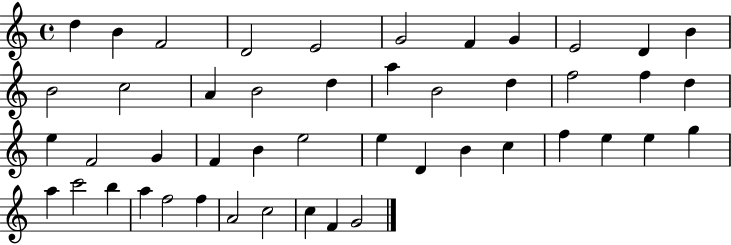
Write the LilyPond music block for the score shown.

{
  \clef treble
  \time 4/4
  \defaultTimeSignature
  \key c \major
  d''4 b'4 f'2 | d'2 e'2 | g'2 f'4 g'4 | e'2 d'4 b'4 | \break b'2 c''2 | a'4 b'2 d''4 | a''4 b'2 d''4 | f''2 f''4 d''4 | \break e''4 f'2 g'4 | f'4 b'4 e''2 | e''4 d'4 b'4 c''4 | f''4 e''4 e''4 g''4 | \break a''4 c'''2 b''4 | a''4 f''2 f''4 | a'2 c''2 | c''4 f'4 g'2 | \break \bar "|."
}